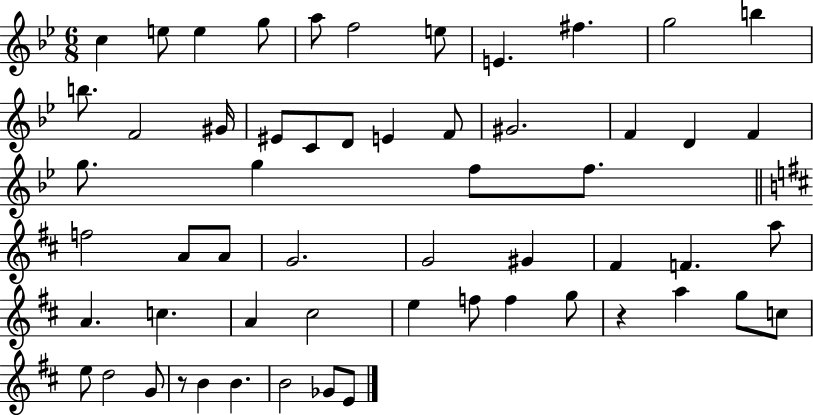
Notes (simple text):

C5/q E5/e E5/q G5/e A5/e F5/h E5/e E4/q. F#5/q. G5/h B5/q B5/e. F4/h G#4/s E#4/e C4/e D4/e E4/q F4/e G#4/h. F4/q D4/q F4/q G5/e. G5/q F5/e F5/e. F5/h A4/e A4/e G4/h. G4/h G#4/q F#4/q F4/q. A5/e A4/q. C5/q. A4/q C#5/h E5/q F5/e F5/q G5/e R/q A5/q G5/e C5/e E5/e D5/h G4/e R/e B4/q B4/q. B4/h Gb4/e E4/e